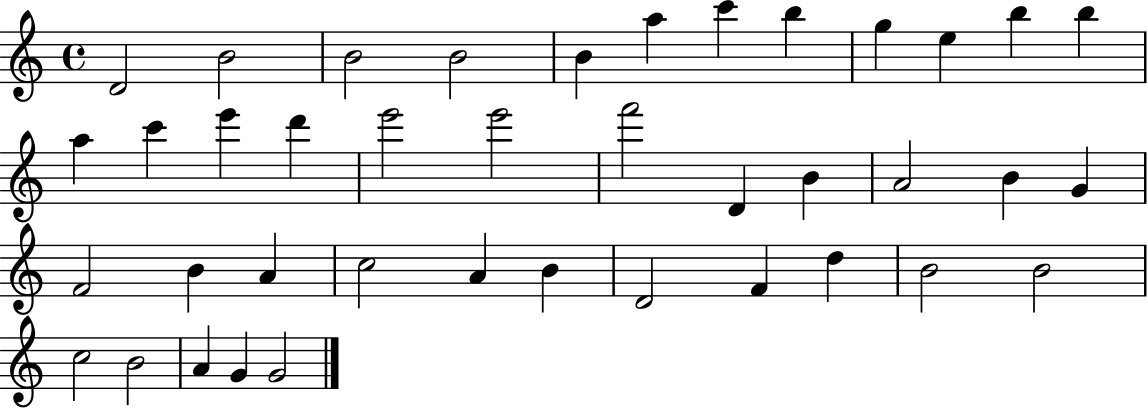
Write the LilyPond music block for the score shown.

{
  \clef treble
  \time 4/4
  \defaultTimeSignature
  \key c \major
  d'2 b'2 | b'2 b'2 | b'4 a''4 c'''4 b''4 | g''4 e''4 b''4 b''4 | \break a''4 c'''4 e'''4 d'''4 | e'''2 e'''2 | f'''2 d'4 b'4 | a'2 b'4 g'4 | \break f'2 b'4 a'4 | c''2 a'4 b'4 | d'2 f'4 d''4 | b'2 b'2 | \break c''2 b'2 | a'4 g'4 g'2 | \bar "|."
}